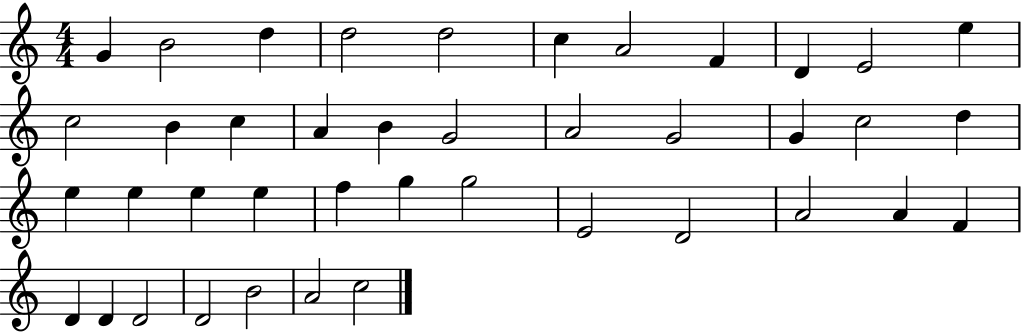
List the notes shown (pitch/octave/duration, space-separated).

G4/q B4/h D5/q D5/h D5/h C5/q A4/h F4/q D4/q E4/h E5/q C5/h B4/q C5/q A4/q B4/q G4/h A4/h G4/h G4/q C5/h D5/q E5/q E5/q E5/q E5/q F5/q G5/q G5/h E4/h D4/h A4/h A4/q F4/q D4/q D4/q D4/h D4/h B4/h A4/h C5/h